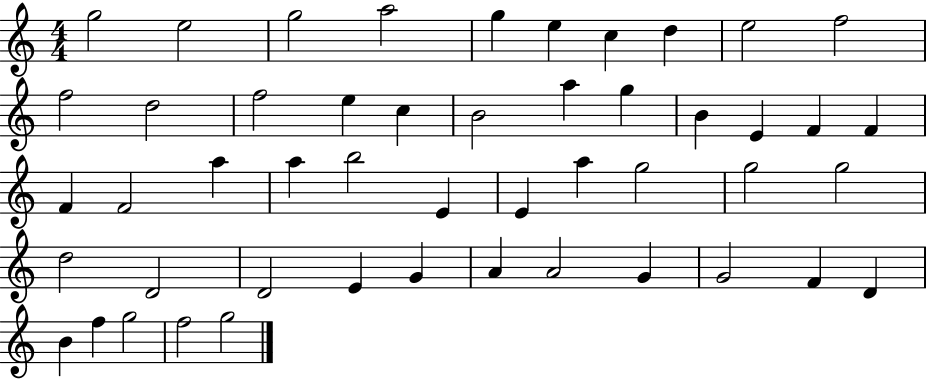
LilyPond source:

{
  \clef treble
  \numericTimeSignature
  \time 4/4
  \key c \major
  g''2 e''2 | g''2 a''2 | g''4 e''4 c''4 d''4 | e''2 f''2 | \break f''2 d''2 | f''2 e''4 c''4 | b'2 a''4 g''4 | b'4 e'4 f'4 f'4 | \break f'4 f'2 a''4 | a''4 b''2 e'4 | e'4 a''4 g''2 | g''2 g''2 | \break d''2 d'2 | d'2 e'4 g'4 | a'4 a'2 g'4 | g'2 f'4 d'4 | \break b'4 f''4 g''2 | f''2 g''2 | \bar "|."
}